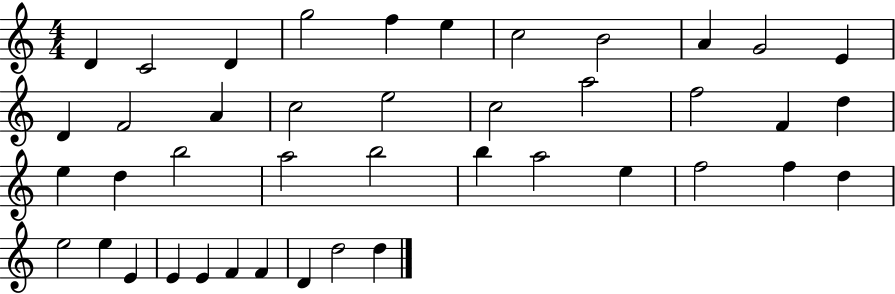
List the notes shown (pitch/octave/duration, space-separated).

D4/q C4/h D4/q G5/h F5/q E5/q C5/h B4/h A4/q G4/h E4/q D4/q F4/h A4/q C5/h E5/h C5/h A5/h F5/h F4/q D5/q E5/q D5/q B5/h A5/h B5/h B5/q A5/h E5/q F5/h F5/q D5/q E5/h E5/q E4/q E4/q E4/q F4/q F4/q D4/q D5/h D5/q